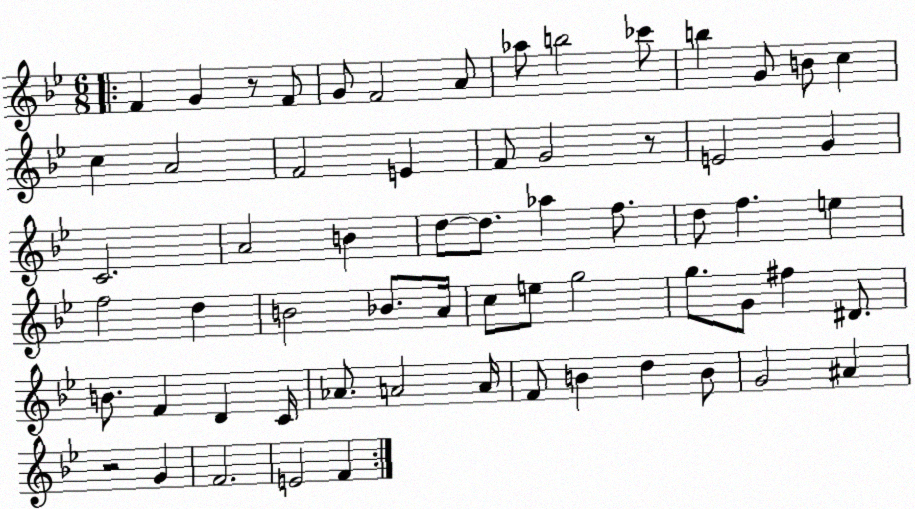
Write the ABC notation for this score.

X:1
T:
M:6/8
L:1/8
K:Bb
|: F2 G2 z F | G F4 A | _a =b4 _c' | =b2 G =B c2 |
c2 A4 | F4 =E2 | F G4 z | =E4 G2 |
C6 | A4 =B2 | d- d3/2 _a2 f3/2 | d f3 =e2 |
f4 d2 | =B4 _B3/2 A/2 | c =e g4 | g3/2 G ^f2 ^D3/2 |
=B3/2 F2 D2 C/2 | _A3/2 =A4 =A/2 | F =B2 d2 =B | G4 ^A2 |
z4 G2 | F6 | =E4 F2 :|